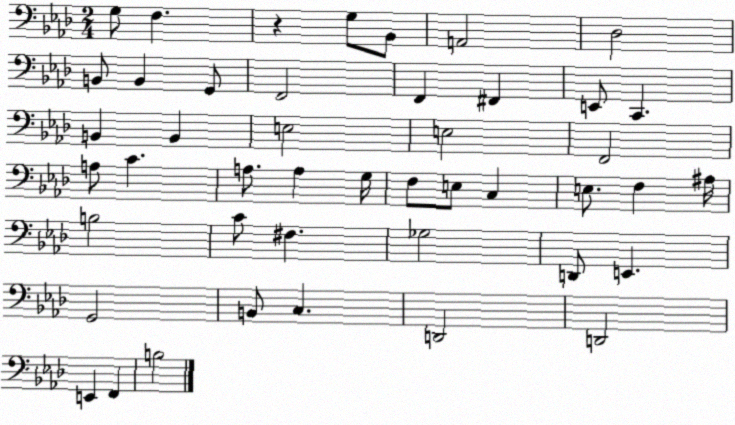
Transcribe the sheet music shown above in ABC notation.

X:1
T:
M:2/4
L:1/8
K:Ab clef=bass
G, F,3 | z2 G, B,, | =A,,4 | D,4 |
=B,, =B,,2 G,, | F,,4 | F,,2 ^F,,2 | =E,, C,,3 |
=B,,2 =B,,2 | =E,4 | =E,4 | F,,4 |
=A, C3 | =A,3/2 =A,2 G,/2 | F, =E, C,2 | =E,3/2 F,2 ^A,/2 |
=B,4 | C ^F,3 | _G,4 | =D,, =E,,3 |
G,,4 | =B,, C,3 | =D,,4 | =D,,4 |
=E,,2 F,,2 | =B,4 |]